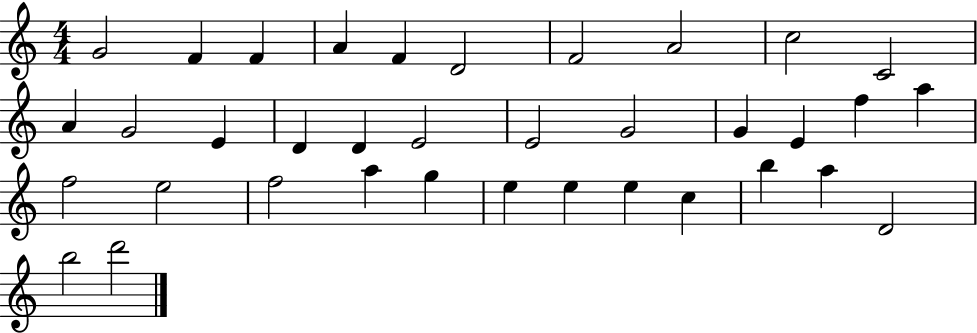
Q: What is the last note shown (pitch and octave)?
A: D6